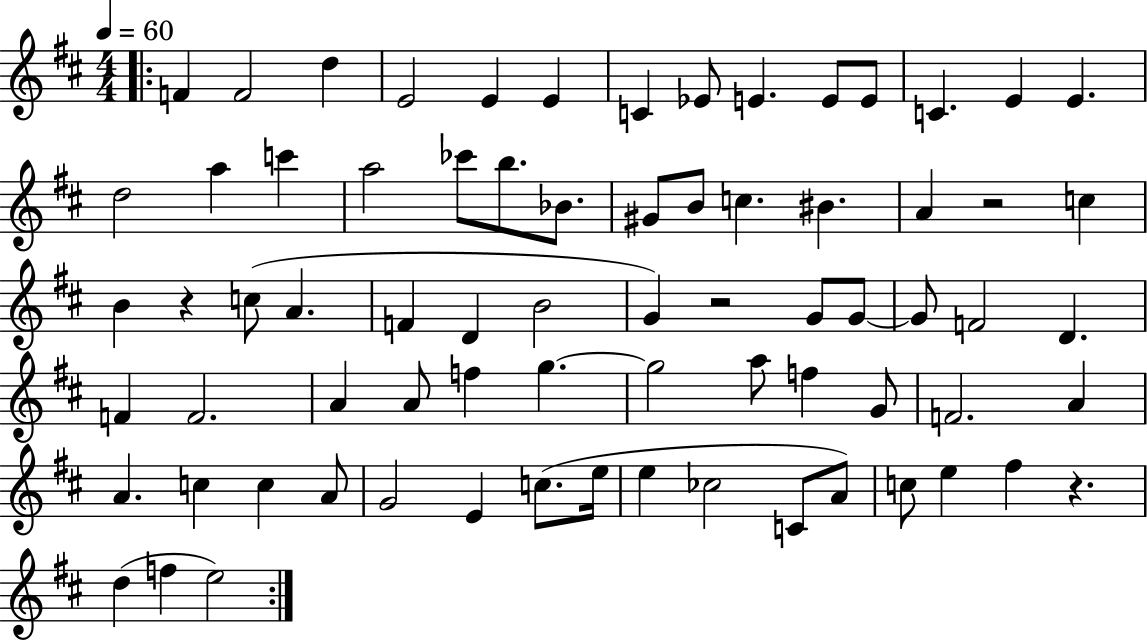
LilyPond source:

{
  \clef treble
  \numericTimeSignature
  \time 4/4
  \key d \major
  \tempo 4 = 60
  \repeat volta 2 { \bar ".|:" f'4 f'2 d''4 | e'2 e'4 e'4 | c'4 ees'8 e'4. e'8 e'8 | c'4. e'4 e'4. | \break d''2 a''4 c'''4 | a''2 ces'''8 b''8. bes'8. | gis'8 b'8 c''4. bis'4. | a'4 r2 c''4 | \break b'4 r4 c''8( a'4. | f'4 d'4 b'2 | g'4) r2 g'8 g'8~ | g'8 f'2 d'4. | \break f'4 f'2. | a'4 a'8 f''4 g''4.~ | g''2 a''8 f''4 g'8 | f'2. a'4 | \break a'4. c''4 c''4 a'8 | g'2 e'4 c''8.( e''16 | e''4 ces''2 c'8 a'8) | c''8 e''4 fis''4 r4. | \break d''4( f''4 e''2) | }
}